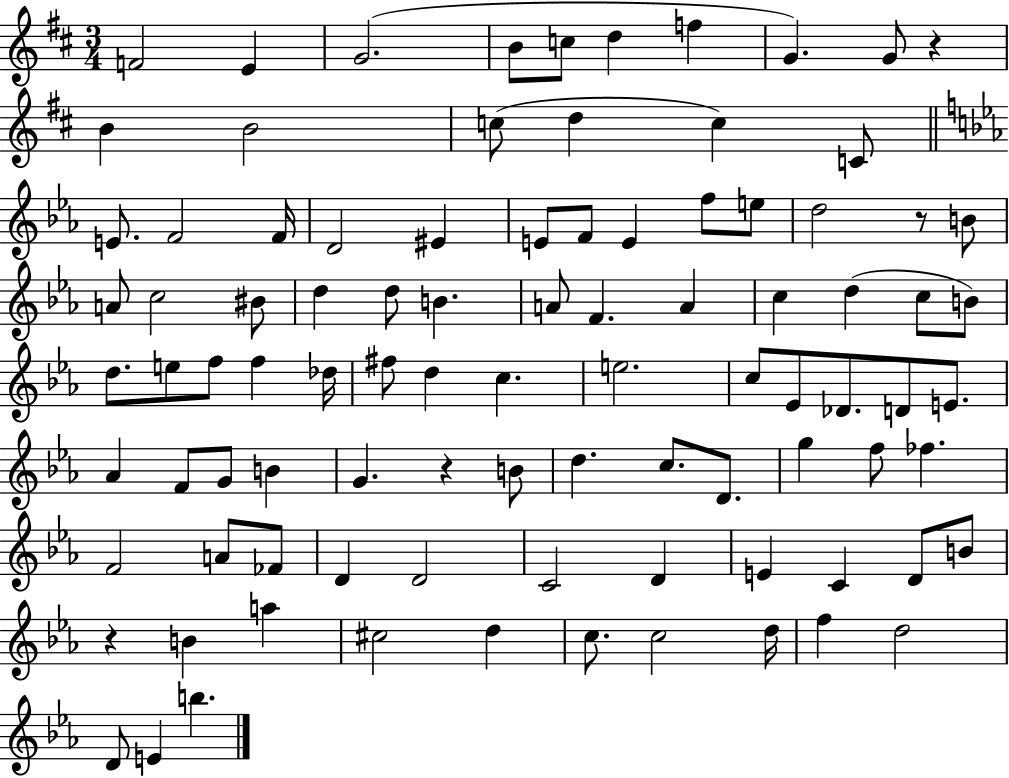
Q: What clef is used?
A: treble